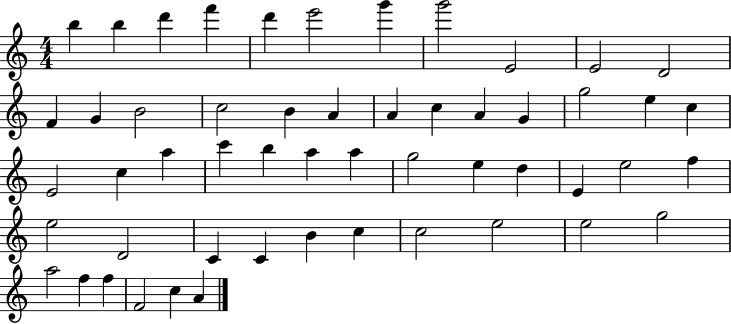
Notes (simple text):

B5/q B5/q D6/q F6/q D6/q E6/h G6/q G6/h E4/h E4/h D4/h F4/q G4/q B4/h C5/h B4/q A4/q A4/q C5/q A4/q G4/q G5/h E5/q C5/q E4/h C5/q A5/q C6/q B5/q A5/q A5/q G5/h E5/q D5/q E4/q E5/h F5/q E5/h D4/h C4/q C4/q B4/q C5/q C5/h E5/h E5/h G5/h A5/h F5/q F5/q F4/h C5/q A4/q